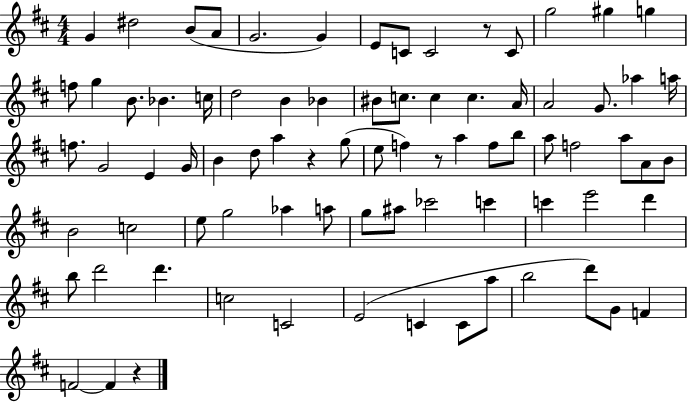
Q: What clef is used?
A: treble